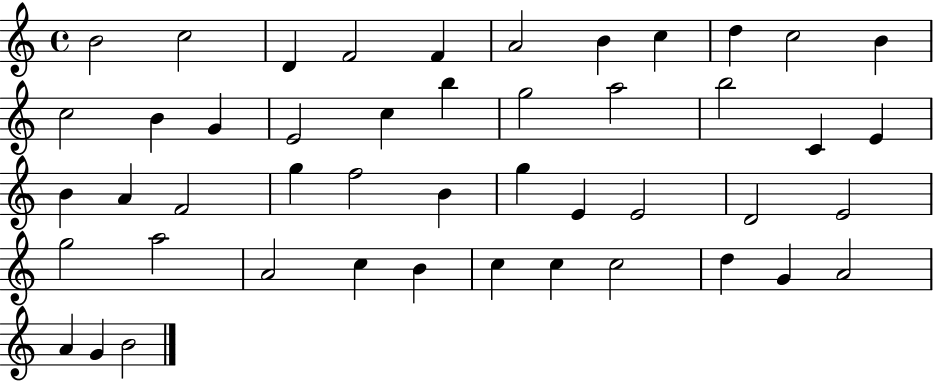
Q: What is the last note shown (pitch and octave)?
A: B4